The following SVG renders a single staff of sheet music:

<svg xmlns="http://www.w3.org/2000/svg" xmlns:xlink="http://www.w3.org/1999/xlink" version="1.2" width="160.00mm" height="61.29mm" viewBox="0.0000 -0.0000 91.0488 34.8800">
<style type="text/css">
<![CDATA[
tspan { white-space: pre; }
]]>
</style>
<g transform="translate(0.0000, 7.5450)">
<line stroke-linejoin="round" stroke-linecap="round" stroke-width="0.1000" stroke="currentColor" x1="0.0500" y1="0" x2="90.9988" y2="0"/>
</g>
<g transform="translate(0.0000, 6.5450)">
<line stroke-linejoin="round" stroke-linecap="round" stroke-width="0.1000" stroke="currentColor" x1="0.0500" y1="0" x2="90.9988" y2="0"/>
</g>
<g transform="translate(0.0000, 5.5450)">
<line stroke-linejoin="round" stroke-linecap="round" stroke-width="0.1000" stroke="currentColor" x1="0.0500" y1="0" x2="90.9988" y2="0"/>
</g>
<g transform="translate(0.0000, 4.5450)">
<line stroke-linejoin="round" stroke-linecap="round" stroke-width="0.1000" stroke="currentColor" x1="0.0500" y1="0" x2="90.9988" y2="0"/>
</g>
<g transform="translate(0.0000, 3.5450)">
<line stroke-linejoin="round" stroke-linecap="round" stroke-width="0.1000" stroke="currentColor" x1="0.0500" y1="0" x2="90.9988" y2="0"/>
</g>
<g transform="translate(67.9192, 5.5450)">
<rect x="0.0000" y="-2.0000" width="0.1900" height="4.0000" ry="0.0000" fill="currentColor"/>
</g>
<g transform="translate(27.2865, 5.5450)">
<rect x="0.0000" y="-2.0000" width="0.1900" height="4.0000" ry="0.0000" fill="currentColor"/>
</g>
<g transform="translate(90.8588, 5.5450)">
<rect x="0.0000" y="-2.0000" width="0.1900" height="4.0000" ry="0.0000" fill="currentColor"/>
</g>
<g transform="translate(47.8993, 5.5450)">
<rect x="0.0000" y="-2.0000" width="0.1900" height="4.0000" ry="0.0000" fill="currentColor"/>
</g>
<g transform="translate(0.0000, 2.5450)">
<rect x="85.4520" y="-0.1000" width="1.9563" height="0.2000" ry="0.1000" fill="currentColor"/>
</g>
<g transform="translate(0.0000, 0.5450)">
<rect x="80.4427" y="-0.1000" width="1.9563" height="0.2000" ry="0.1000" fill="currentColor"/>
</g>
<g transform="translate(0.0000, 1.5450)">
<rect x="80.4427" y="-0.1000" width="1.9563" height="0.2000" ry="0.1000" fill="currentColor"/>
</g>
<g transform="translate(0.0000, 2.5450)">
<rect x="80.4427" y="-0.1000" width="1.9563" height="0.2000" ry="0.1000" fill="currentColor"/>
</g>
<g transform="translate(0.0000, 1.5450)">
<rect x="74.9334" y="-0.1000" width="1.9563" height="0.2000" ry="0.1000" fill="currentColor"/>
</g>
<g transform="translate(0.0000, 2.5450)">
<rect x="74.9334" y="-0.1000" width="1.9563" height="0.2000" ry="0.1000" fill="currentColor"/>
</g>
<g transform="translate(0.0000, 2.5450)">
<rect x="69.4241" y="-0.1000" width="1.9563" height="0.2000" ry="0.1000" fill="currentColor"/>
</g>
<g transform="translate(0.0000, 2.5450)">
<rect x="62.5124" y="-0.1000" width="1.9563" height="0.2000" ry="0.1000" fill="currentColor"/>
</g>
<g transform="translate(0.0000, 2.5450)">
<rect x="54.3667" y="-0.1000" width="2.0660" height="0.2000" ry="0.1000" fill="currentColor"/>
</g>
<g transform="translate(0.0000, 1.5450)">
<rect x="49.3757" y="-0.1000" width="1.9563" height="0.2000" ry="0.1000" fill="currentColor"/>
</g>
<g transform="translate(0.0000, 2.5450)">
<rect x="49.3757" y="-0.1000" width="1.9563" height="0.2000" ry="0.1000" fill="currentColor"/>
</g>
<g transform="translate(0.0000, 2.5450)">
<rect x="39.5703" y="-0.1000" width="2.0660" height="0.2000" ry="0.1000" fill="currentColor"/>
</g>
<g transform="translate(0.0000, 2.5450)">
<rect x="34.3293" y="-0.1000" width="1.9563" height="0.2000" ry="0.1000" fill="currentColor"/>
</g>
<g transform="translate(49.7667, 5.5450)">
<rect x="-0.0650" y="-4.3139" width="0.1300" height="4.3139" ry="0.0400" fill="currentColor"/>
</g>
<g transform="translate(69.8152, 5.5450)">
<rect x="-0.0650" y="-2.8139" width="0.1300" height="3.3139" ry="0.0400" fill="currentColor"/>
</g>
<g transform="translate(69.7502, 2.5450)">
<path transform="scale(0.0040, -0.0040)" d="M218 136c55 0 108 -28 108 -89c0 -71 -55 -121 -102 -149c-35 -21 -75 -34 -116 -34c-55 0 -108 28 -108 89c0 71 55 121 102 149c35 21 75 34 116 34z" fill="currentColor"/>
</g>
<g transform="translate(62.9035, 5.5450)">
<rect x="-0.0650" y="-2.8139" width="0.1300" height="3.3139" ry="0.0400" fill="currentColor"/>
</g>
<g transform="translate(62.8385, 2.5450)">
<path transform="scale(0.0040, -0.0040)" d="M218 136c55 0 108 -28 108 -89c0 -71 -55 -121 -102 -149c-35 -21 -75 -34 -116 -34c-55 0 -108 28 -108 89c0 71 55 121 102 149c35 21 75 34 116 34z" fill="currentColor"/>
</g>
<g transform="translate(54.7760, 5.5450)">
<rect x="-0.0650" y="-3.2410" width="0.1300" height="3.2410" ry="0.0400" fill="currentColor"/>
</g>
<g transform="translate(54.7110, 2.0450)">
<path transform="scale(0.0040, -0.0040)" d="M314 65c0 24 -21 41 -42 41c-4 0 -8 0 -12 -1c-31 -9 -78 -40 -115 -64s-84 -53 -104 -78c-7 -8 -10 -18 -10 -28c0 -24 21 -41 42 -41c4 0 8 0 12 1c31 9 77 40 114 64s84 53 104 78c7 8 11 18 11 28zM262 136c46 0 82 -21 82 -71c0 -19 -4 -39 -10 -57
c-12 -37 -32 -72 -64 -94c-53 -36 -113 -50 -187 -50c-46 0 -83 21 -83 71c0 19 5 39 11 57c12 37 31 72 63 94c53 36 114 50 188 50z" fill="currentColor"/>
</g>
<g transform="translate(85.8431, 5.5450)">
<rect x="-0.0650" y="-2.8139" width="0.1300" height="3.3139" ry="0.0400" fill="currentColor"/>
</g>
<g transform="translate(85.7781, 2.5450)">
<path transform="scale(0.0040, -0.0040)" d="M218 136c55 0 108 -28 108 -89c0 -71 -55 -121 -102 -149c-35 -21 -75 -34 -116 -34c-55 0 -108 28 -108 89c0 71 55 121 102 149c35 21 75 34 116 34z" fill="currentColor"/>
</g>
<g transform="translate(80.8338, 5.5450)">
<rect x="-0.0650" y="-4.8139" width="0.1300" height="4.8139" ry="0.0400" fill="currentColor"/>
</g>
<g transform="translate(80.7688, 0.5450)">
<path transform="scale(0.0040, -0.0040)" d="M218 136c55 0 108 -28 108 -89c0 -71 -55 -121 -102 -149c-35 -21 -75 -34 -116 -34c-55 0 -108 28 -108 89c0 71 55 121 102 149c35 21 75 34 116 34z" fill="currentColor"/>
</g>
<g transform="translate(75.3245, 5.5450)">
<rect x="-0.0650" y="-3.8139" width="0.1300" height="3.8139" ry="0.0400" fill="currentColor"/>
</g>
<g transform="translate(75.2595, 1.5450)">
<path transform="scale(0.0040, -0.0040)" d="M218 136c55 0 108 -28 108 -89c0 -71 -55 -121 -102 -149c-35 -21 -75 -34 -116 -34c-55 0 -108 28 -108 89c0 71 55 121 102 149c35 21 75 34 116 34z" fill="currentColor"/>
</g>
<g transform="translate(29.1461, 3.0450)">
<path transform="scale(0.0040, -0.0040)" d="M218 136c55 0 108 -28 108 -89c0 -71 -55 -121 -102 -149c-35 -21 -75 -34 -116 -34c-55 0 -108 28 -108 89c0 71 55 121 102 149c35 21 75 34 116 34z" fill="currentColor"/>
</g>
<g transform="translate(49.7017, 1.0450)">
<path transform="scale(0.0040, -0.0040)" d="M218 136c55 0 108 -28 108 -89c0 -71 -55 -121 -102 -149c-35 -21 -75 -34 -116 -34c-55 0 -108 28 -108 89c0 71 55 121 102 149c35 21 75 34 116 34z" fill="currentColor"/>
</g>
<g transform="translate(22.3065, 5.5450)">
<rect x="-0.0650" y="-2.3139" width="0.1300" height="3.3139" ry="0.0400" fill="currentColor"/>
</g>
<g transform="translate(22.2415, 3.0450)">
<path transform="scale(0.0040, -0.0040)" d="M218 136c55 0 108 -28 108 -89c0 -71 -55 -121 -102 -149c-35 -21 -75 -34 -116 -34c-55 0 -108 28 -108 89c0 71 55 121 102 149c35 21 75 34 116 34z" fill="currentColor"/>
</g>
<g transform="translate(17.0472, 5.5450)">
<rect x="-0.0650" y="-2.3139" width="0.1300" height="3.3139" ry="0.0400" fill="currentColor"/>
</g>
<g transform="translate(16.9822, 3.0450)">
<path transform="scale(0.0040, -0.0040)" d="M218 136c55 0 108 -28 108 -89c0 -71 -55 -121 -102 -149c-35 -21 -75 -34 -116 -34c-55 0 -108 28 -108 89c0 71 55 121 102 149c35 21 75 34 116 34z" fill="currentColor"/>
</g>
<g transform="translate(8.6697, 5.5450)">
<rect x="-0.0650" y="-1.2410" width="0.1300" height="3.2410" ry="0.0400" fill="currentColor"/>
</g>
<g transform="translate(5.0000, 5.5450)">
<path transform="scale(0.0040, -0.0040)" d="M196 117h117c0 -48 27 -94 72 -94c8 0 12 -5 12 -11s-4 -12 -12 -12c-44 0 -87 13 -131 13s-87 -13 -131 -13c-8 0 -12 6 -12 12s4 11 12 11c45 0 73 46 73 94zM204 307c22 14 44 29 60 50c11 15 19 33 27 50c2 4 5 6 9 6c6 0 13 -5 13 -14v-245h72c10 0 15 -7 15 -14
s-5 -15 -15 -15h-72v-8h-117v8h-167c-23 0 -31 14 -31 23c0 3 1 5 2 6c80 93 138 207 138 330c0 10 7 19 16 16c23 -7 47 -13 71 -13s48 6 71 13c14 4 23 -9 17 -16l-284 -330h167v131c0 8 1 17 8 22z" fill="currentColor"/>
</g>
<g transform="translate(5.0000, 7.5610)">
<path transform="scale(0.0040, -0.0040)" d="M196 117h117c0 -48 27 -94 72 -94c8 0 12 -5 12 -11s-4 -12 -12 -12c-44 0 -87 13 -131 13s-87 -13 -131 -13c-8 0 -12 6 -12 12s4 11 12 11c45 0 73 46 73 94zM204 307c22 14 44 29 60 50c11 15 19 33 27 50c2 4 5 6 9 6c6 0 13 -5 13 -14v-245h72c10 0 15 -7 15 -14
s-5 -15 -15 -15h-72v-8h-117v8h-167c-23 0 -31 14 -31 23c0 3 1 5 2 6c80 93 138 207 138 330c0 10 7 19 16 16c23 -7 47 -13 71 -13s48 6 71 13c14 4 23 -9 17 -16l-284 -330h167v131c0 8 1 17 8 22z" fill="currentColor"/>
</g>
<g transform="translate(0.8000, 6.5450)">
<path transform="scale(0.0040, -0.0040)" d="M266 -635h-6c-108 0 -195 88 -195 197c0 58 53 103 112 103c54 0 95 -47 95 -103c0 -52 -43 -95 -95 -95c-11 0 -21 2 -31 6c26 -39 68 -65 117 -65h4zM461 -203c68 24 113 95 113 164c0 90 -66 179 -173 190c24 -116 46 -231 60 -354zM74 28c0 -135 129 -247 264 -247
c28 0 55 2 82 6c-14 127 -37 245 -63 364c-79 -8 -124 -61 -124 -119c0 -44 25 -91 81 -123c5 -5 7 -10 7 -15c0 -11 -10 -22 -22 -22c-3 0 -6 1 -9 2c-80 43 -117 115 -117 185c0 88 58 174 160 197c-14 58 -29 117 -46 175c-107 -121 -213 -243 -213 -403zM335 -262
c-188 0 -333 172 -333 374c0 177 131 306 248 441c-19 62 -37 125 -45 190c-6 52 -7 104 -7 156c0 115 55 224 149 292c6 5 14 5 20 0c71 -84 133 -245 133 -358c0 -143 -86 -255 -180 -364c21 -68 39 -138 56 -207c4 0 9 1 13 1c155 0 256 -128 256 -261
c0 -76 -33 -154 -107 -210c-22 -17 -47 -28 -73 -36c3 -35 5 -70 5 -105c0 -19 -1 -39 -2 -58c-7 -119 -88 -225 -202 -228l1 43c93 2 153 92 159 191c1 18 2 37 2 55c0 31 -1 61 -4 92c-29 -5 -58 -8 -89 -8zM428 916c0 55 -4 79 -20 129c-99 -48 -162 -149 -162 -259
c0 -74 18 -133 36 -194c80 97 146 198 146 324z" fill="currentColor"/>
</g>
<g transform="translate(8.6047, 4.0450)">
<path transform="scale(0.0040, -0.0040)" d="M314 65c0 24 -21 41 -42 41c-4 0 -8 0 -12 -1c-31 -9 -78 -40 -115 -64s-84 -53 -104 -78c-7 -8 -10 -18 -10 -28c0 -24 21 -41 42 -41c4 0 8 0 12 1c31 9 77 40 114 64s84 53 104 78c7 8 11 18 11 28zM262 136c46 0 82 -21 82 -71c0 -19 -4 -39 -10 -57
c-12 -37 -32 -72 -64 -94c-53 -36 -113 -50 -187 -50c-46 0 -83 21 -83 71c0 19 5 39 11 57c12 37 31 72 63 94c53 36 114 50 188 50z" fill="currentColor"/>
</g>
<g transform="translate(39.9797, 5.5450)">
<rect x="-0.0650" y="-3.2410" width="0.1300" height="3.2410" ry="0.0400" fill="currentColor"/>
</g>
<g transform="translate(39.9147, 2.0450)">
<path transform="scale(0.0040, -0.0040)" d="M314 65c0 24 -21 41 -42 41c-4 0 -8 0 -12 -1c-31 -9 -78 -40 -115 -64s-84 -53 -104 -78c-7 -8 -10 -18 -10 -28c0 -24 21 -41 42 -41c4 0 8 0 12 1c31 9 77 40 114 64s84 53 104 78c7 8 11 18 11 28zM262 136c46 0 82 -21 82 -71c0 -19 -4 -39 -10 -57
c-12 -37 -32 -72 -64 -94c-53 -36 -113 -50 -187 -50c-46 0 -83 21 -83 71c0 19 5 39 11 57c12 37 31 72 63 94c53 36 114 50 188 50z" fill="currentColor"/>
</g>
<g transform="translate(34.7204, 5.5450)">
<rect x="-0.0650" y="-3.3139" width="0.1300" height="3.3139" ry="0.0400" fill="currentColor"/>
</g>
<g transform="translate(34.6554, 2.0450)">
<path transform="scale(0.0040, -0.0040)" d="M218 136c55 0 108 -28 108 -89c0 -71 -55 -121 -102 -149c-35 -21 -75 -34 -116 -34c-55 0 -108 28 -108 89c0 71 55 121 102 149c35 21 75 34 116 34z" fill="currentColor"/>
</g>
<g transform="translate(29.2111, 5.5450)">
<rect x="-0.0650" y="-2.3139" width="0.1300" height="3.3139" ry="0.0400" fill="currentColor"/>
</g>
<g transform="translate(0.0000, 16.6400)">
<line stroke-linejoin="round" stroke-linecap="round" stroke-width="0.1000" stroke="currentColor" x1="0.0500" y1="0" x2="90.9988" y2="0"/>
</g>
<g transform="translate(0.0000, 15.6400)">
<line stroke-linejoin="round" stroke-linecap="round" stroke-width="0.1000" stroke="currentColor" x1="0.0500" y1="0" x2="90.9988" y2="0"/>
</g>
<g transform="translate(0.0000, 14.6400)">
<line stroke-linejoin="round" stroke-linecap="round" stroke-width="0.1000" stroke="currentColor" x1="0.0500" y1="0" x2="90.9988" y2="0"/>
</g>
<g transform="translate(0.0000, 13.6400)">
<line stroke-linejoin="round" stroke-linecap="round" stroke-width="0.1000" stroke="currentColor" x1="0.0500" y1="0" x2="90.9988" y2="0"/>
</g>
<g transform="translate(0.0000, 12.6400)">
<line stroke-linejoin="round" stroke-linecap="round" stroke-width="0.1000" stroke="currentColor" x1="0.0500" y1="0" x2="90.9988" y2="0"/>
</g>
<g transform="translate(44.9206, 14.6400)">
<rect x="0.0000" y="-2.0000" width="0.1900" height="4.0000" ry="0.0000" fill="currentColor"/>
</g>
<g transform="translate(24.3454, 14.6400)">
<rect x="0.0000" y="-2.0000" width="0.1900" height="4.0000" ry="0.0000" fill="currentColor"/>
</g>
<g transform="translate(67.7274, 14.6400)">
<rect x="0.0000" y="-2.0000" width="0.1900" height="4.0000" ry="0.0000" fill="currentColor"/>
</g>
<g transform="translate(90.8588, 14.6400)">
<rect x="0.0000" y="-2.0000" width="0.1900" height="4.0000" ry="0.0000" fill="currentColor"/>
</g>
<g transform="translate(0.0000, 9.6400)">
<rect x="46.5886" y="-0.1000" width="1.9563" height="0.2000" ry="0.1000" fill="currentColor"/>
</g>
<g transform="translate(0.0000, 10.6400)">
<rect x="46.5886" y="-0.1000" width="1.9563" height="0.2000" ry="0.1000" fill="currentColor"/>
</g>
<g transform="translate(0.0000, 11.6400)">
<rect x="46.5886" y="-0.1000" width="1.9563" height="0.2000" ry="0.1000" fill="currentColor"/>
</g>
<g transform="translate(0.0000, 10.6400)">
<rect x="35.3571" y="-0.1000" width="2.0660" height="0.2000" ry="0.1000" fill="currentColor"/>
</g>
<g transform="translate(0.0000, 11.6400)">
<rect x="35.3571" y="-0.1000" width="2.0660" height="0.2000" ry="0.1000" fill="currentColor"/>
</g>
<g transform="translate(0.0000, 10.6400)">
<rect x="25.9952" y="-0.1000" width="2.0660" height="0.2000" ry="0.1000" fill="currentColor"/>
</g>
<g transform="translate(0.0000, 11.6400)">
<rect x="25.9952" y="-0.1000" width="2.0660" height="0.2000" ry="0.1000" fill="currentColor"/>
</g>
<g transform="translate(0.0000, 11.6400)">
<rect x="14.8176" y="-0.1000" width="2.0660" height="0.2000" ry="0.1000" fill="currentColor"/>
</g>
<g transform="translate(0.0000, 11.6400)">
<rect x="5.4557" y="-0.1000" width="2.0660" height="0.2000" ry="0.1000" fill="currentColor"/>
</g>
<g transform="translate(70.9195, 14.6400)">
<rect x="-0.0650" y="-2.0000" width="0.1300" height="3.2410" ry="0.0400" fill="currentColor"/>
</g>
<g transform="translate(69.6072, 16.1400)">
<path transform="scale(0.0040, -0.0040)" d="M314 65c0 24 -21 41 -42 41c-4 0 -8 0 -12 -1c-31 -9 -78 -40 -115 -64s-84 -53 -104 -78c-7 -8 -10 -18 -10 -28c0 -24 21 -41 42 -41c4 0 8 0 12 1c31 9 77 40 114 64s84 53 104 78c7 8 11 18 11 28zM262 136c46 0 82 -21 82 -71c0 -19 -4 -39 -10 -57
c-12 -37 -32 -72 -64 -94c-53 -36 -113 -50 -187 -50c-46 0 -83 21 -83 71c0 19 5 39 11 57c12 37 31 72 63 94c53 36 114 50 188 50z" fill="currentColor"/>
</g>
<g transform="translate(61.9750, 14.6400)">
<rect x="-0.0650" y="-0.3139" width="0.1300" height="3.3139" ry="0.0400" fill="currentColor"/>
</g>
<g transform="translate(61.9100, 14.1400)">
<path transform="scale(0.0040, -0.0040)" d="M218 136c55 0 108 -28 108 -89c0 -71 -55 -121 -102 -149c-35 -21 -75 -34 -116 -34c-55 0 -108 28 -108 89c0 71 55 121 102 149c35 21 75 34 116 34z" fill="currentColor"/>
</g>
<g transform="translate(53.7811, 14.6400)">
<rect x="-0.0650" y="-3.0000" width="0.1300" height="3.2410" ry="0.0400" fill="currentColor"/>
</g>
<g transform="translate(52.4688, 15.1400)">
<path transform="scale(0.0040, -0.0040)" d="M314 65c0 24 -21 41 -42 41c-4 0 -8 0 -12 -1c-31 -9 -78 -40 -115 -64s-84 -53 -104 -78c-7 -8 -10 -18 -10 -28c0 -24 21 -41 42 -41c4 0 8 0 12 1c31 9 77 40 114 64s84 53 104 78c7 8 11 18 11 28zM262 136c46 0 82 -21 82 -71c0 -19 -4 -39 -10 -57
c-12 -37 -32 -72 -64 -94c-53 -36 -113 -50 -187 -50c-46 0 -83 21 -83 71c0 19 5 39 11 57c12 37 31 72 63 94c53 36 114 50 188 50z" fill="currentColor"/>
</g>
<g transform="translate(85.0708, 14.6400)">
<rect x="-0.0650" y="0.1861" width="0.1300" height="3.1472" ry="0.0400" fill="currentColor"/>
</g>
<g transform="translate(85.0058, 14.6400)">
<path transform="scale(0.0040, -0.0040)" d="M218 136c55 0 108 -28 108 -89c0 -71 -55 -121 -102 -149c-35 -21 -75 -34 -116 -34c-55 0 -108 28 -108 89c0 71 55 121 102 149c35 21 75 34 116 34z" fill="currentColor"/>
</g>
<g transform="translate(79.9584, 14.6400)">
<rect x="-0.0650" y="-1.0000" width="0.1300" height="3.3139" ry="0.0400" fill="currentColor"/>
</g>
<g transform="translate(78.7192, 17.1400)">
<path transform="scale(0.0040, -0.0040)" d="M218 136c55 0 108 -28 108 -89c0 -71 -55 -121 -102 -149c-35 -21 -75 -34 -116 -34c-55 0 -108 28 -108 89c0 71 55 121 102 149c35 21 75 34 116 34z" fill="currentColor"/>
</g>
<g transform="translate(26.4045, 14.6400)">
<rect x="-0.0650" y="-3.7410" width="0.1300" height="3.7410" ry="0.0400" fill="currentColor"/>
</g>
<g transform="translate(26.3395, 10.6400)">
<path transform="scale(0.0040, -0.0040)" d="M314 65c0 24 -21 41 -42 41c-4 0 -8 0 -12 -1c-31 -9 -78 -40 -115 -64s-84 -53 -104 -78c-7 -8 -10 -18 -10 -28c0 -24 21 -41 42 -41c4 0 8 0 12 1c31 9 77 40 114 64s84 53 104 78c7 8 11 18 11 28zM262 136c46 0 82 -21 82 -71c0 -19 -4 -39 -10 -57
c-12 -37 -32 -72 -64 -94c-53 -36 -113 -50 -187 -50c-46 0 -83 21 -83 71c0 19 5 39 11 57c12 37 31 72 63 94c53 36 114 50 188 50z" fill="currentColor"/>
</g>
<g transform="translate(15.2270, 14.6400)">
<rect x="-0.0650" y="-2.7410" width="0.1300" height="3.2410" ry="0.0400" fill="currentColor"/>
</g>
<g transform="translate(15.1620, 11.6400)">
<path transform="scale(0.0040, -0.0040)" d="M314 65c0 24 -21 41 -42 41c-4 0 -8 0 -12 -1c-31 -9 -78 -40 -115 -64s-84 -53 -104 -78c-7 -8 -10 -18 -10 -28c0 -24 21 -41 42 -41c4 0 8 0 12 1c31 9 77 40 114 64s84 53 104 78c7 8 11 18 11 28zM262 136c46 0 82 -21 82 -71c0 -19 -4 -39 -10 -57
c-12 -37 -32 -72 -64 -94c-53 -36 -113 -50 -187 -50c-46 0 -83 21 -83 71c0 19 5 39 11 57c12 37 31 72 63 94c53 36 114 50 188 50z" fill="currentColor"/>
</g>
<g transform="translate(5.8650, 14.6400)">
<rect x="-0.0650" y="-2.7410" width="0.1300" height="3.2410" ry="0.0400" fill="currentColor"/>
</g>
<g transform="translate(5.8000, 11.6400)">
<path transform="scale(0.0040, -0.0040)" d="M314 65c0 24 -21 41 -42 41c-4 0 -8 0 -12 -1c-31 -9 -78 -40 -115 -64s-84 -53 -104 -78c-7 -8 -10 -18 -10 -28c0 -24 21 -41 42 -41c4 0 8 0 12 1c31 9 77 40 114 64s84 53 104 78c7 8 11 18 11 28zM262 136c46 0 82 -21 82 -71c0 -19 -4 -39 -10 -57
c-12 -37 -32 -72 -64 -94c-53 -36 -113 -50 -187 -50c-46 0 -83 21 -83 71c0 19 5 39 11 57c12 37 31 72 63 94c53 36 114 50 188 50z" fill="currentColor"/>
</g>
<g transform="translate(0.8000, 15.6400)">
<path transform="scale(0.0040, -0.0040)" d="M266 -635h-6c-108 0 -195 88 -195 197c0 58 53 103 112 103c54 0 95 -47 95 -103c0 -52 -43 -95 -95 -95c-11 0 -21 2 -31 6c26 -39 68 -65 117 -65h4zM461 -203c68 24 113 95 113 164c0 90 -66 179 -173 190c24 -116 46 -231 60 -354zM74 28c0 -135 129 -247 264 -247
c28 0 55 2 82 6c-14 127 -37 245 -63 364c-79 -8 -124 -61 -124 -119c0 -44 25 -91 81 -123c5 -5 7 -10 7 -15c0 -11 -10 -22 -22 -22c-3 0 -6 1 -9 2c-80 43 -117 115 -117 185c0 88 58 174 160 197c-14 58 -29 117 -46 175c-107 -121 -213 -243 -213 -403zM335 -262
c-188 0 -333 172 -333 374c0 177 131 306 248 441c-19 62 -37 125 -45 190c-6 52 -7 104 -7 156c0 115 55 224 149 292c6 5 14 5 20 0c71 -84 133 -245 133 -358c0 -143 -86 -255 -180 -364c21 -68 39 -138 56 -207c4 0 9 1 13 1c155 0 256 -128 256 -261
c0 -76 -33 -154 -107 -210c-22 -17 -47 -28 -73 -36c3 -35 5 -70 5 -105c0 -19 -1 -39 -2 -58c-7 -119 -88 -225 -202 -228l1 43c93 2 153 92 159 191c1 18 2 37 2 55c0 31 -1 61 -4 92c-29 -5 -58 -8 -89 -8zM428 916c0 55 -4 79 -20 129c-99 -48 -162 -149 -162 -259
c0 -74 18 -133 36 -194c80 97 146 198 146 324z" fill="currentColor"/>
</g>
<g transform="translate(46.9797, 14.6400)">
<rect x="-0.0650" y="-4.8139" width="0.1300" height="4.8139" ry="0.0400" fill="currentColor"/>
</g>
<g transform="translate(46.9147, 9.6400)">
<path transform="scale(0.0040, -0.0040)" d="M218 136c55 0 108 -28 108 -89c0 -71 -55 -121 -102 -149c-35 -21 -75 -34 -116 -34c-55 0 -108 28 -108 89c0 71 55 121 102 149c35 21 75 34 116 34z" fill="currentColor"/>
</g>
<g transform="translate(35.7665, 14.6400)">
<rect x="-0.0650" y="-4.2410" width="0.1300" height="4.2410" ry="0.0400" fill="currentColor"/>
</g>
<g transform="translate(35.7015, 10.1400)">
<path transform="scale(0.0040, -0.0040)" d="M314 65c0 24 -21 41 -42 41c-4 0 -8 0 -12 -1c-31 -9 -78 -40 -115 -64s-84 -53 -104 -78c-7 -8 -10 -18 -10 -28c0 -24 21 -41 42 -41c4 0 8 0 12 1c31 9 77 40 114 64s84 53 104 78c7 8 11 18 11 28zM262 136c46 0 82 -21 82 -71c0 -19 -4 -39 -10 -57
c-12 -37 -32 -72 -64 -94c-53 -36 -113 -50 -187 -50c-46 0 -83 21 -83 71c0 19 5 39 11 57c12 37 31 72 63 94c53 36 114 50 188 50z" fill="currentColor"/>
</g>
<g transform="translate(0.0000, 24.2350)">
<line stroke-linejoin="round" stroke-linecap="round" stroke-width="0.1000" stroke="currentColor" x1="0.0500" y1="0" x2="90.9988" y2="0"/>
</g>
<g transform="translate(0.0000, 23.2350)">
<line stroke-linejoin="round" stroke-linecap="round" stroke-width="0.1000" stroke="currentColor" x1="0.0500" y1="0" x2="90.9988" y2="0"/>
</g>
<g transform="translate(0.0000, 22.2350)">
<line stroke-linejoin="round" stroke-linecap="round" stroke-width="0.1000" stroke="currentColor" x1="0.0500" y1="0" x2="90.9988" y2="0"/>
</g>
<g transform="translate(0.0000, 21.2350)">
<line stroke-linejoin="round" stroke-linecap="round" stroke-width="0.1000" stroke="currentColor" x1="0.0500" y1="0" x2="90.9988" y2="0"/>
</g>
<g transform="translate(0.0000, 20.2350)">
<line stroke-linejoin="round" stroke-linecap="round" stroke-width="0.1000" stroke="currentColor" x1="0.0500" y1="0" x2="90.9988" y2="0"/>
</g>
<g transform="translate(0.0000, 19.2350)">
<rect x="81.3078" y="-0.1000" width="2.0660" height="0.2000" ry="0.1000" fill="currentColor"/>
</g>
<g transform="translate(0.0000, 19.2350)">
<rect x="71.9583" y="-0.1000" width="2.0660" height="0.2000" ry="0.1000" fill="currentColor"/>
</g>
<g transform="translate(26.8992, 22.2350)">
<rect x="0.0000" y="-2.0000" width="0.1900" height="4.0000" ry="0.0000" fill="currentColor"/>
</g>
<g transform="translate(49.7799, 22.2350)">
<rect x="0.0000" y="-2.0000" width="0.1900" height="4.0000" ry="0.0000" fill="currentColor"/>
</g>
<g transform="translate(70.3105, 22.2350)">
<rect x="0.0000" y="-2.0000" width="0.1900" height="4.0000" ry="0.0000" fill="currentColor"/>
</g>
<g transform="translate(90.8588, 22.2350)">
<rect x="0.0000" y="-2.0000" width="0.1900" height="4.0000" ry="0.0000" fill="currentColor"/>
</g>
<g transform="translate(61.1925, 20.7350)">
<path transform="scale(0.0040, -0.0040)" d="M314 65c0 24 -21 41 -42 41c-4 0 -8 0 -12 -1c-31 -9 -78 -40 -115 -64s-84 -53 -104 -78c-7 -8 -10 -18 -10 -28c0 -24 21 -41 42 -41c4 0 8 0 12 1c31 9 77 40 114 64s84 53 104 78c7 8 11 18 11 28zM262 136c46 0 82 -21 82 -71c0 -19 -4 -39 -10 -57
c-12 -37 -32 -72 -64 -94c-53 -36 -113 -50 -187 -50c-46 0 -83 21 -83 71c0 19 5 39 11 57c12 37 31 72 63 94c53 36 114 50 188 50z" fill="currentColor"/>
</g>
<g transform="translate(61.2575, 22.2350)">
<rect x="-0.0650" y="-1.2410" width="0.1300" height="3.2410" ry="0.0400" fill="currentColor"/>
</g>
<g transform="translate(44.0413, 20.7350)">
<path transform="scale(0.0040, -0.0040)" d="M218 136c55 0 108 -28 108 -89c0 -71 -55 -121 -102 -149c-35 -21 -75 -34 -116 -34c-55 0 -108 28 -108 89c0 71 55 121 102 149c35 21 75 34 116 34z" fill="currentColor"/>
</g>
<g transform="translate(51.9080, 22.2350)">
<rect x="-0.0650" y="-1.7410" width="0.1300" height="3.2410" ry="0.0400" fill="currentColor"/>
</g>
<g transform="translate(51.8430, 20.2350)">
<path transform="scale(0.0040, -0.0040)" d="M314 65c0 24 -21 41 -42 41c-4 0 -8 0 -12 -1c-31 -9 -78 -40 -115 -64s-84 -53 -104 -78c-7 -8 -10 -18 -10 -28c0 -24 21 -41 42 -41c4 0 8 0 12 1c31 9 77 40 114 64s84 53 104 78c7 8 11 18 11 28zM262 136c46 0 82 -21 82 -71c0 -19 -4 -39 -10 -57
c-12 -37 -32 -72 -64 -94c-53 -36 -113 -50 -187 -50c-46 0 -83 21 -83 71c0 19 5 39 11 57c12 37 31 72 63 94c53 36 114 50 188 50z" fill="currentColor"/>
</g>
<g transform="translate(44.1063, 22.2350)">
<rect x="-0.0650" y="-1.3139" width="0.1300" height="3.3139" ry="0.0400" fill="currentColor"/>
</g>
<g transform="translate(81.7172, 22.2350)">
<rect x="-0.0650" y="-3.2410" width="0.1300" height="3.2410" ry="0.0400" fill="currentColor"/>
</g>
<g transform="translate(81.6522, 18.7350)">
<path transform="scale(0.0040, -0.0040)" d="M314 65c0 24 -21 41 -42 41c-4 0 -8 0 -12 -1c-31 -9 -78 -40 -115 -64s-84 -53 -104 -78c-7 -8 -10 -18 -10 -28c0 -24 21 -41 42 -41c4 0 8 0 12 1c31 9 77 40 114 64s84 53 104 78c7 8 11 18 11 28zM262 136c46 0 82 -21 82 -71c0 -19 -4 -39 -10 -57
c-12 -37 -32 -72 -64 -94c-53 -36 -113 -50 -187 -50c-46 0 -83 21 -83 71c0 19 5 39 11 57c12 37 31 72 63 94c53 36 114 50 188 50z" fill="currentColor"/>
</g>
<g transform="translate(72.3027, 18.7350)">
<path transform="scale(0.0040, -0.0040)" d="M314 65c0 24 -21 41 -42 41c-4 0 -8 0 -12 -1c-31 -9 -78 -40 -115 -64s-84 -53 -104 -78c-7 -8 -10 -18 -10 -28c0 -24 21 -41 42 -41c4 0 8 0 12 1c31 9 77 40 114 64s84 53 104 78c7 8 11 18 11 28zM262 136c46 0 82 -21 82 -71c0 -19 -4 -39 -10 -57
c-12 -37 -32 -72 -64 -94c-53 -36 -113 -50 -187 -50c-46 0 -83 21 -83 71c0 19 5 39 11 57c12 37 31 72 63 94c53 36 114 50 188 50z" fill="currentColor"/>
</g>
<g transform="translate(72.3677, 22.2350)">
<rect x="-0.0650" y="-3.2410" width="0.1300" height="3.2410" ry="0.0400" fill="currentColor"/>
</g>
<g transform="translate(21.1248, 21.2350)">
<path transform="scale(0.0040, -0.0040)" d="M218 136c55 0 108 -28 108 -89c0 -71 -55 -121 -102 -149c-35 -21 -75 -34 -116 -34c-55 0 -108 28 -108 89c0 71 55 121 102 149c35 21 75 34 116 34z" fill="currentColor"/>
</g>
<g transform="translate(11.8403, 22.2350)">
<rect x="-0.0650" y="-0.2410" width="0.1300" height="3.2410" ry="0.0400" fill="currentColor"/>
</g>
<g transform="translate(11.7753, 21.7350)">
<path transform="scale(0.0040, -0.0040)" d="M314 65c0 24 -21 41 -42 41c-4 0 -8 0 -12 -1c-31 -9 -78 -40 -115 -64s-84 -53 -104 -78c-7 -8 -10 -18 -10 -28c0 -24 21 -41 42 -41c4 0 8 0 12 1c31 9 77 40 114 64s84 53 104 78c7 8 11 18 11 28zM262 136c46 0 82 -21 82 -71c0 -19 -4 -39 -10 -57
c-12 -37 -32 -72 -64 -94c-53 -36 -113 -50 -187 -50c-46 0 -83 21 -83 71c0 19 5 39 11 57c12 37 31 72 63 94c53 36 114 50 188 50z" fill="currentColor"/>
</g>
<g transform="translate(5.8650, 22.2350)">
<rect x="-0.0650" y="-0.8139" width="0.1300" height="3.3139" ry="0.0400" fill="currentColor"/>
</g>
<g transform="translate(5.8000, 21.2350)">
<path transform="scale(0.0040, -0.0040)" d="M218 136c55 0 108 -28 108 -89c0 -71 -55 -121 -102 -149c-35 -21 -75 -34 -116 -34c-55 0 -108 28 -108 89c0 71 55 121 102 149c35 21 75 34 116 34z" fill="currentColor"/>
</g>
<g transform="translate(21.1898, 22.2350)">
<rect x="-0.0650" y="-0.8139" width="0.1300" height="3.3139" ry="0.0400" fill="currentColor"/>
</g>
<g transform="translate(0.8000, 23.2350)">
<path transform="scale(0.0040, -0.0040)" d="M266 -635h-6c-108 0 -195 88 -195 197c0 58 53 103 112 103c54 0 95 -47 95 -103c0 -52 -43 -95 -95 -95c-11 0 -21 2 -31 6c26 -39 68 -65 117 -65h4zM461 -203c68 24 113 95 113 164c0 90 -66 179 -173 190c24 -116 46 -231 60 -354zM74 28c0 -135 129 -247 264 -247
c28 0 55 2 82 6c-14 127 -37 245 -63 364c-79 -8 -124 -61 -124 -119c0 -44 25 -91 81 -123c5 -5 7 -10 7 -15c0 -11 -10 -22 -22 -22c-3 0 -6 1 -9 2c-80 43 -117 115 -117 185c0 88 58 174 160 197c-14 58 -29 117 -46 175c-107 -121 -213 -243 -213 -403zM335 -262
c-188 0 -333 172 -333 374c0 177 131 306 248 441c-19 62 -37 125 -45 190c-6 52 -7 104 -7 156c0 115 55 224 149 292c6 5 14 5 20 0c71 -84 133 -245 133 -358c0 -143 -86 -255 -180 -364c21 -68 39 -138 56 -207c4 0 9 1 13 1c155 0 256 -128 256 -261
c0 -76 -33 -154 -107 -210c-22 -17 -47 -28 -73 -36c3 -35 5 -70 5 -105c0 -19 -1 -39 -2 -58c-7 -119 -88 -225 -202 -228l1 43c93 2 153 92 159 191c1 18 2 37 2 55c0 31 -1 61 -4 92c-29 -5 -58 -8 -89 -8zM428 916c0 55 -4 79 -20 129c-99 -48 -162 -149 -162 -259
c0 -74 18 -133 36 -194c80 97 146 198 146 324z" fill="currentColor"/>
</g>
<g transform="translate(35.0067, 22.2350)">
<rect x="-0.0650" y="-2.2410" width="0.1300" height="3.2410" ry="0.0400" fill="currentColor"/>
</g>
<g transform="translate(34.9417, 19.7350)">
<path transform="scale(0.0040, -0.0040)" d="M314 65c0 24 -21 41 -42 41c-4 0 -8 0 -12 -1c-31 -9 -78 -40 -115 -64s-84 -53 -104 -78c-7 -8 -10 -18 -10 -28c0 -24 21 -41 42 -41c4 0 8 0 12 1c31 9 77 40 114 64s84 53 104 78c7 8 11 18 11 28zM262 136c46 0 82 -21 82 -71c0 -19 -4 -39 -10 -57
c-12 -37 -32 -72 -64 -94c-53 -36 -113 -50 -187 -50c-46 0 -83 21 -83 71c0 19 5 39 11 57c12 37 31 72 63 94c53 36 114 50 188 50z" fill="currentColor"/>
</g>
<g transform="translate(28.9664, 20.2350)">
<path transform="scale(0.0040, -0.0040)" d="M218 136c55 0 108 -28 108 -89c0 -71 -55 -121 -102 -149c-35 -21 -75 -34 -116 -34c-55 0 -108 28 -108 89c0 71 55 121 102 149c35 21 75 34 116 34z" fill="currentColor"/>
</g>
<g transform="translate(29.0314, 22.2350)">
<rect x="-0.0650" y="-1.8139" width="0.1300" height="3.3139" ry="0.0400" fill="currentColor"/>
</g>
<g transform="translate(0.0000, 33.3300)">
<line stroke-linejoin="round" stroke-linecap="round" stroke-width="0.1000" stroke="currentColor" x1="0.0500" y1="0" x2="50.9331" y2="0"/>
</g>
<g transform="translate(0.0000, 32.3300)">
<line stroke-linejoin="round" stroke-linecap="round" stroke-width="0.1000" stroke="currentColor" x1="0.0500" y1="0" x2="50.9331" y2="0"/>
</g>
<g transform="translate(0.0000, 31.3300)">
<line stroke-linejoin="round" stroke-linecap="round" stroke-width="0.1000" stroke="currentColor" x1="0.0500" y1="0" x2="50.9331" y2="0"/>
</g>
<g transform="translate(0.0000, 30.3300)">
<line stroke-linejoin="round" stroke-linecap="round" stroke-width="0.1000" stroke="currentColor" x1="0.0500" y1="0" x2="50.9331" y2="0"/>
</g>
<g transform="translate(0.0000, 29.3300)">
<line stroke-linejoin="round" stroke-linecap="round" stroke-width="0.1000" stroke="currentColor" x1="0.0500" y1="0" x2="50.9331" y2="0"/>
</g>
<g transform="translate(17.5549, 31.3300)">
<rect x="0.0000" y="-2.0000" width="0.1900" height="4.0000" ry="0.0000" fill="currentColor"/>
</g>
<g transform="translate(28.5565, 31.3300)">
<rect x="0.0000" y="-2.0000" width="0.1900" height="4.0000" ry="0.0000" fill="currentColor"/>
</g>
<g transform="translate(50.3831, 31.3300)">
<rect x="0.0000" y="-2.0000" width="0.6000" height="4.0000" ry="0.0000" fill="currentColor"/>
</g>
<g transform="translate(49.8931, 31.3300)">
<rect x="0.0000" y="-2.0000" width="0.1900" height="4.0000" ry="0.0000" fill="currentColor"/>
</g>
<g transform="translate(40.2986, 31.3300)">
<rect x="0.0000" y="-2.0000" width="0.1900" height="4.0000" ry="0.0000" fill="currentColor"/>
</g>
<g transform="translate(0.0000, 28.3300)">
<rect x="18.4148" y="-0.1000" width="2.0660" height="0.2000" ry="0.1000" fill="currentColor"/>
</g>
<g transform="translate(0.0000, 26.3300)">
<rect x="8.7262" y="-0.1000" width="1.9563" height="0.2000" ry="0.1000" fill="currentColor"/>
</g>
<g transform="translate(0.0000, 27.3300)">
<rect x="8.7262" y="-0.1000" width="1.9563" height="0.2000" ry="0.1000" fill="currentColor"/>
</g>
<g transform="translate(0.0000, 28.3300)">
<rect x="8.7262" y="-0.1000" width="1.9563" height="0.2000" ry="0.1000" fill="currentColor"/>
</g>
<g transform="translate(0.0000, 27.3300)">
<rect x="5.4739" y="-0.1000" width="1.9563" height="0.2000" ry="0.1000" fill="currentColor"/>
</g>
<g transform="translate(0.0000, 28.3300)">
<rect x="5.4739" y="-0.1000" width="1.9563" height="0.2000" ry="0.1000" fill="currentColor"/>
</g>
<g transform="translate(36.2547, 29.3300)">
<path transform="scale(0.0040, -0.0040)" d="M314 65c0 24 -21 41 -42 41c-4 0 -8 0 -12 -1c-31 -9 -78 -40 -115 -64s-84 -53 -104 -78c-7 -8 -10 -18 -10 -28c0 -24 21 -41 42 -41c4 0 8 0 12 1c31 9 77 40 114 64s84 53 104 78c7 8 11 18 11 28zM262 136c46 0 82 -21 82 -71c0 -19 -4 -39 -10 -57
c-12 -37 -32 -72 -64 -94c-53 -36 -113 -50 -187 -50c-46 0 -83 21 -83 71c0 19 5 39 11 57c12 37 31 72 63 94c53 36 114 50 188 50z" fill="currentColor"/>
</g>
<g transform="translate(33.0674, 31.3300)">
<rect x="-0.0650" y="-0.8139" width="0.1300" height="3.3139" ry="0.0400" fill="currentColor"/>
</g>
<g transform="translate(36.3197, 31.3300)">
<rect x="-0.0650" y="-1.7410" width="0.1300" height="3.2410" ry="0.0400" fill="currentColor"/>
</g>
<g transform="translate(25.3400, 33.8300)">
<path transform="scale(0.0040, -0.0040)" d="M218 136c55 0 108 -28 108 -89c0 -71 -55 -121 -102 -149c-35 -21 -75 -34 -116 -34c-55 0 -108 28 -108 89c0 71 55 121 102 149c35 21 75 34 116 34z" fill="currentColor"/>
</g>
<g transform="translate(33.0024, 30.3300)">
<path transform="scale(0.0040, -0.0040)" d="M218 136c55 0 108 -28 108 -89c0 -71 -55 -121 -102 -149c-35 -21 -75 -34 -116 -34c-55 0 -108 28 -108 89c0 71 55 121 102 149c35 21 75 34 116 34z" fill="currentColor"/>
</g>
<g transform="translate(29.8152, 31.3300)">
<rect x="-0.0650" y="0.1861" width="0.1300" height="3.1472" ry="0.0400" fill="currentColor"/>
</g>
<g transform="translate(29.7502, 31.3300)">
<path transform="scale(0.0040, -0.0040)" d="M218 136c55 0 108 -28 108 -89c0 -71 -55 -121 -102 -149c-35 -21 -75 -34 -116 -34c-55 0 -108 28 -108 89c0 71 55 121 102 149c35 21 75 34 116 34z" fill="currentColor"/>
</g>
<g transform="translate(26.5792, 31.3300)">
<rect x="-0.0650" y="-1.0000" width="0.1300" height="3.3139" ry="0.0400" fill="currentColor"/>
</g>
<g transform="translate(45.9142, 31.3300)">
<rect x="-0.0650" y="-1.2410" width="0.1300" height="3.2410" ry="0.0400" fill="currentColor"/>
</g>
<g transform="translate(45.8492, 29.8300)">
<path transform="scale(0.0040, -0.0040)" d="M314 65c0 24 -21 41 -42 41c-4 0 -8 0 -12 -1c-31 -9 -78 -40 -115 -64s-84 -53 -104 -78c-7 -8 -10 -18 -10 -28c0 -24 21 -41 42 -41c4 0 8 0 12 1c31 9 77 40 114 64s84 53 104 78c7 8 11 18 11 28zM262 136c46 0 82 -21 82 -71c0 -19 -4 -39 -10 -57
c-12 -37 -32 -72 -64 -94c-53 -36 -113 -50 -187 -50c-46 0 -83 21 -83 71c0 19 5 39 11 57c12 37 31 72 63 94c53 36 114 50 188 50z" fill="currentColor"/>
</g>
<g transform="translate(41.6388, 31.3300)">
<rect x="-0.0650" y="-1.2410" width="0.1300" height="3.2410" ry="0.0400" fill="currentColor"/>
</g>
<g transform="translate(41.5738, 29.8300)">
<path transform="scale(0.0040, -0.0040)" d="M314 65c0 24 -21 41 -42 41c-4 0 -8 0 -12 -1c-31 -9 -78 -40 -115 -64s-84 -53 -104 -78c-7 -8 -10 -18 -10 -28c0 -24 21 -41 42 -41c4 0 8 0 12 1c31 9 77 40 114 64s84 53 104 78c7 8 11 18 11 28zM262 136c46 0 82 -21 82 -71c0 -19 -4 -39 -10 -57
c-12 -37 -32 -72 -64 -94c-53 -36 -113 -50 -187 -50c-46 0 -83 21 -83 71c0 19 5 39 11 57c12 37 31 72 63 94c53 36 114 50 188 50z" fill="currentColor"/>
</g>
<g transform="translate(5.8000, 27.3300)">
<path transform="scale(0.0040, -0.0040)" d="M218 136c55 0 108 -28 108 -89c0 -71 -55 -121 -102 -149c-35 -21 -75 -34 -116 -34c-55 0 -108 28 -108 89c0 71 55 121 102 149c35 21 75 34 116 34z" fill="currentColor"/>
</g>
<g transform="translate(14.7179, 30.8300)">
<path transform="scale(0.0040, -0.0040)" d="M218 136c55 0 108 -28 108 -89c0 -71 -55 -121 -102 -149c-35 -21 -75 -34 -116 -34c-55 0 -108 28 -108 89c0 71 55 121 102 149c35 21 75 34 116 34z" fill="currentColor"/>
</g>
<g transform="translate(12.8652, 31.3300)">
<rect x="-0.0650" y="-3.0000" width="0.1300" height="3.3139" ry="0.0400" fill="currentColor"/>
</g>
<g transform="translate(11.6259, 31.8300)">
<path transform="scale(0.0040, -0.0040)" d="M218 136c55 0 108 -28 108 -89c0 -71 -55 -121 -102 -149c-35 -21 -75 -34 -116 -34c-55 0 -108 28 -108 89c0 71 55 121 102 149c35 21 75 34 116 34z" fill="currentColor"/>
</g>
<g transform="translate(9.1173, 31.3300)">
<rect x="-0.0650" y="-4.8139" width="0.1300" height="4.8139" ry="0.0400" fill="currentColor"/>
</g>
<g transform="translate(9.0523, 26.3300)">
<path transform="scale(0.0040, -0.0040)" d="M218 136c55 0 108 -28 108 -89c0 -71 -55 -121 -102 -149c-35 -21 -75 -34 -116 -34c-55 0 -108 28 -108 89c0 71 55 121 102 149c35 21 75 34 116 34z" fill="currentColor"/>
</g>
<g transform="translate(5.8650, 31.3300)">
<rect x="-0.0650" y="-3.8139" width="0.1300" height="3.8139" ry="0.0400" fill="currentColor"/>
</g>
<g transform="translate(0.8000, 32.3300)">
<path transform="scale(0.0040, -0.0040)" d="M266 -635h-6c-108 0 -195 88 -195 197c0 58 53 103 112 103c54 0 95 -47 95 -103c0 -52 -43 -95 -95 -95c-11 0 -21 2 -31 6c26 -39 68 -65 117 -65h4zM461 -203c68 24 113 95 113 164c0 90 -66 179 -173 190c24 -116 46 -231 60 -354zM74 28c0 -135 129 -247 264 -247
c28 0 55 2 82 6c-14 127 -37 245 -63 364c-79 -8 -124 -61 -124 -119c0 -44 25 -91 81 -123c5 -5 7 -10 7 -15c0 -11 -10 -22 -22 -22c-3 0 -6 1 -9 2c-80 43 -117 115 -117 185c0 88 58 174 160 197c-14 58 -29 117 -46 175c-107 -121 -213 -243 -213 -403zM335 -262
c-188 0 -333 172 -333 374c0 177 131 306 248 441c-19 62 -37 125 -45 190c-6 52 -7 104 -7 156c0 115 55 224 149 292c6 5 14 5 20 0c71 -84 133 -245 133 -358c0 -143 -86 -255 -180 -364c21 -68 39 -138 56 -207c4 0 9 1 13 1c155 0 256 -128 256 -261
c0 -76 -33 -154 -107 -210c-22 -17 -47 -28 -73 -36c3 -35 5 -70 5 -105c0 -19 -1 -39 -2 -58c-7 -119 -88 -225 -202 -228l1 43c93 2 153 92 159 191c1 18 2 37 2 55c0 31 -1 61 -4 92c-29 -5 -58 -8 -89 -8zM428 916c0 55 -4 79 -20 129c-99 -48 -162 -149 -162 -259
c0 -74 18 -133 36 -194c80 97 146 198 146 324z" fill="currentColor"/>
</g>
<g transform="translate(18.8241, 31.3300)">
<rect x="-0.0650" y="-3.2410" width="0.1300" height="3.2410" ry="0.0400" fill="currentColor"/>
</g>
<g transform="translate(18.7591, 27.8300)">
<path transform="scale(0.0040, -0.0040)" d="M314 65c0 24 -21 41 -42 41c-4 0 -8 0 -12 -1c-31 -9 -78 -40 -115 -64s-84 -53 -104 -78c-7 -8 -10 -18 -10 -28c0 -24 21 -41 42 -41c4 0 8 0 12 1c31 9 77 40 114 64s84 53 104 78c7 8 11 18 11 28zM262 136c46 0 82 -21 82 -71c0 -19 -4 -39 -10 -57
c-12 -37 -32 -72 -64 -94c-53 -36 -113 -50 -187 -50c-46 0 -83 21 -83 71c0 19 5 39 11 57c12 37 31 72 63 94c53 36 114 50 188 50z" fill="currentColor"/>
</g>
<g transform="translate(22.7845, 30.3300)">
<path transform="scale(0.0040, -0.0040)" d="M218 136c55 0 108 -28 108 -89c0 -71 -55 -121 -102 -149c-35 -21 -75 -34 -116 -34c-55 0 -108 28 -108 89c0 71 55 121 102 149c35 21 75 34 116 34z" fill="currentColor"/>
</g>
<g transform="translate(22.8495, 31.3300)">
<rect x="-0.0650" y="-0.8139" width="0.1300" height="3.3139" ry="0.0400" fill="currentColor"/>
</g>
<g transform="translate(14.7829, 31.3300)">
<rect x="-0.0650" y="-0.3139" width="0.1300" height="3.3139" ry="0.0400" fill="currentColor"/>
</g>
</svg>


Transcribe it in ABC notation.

X:1
T:
M:4/4
L:1/8
K:C
e4 g2 g2 | g2 b2 b4 | d'2 b4 a2 | a2 c'2 e'2 a2 |
a4 a4 | c'4 d'4 | e'2 A4 c2 | F4 D2 B2 |
d2 c4 d2 | f2 g4 e2 | f4 e4 | b4 b4 |
c'2 e'2 A2 c2 | b4 d2 D2 | B2 d2 f4 | e4 e4 |]